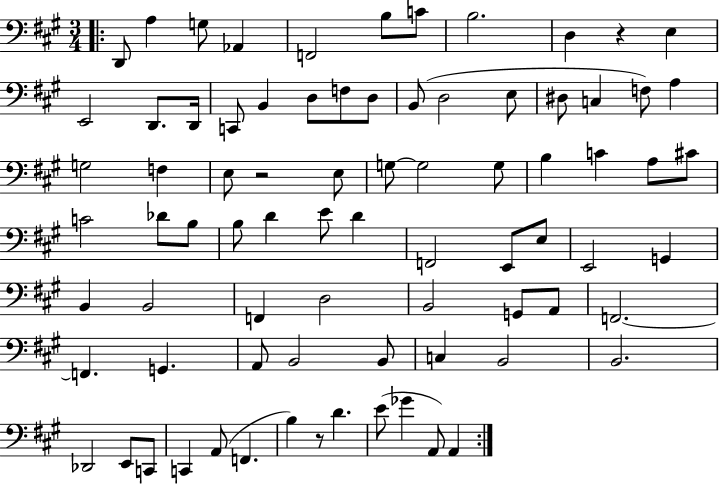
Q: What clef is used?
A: bass